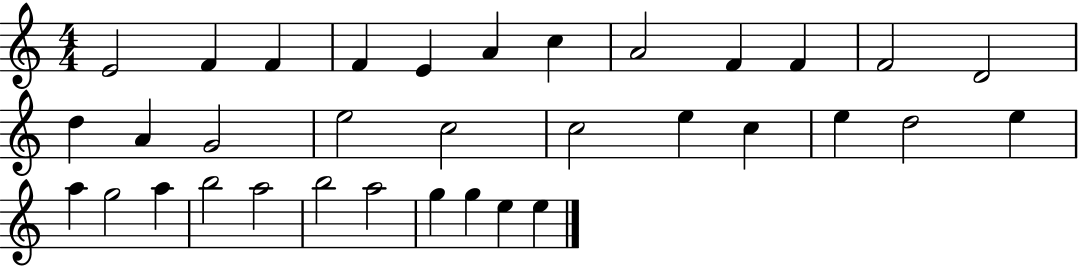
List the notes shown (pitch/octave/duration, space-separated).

E4/h F4/q F4/q F4/q E4/q A4/q C5/q A4/h F4/q F4/q F4/h D4/h D5/q A4/q G4/h E5/h C5/h C5/h E5/q C5/q E5/q D5/h E5/q A5/q G5/h A5/q B5/h A5/h B5/h A5/h G5/q G5/q E5/q E5/q